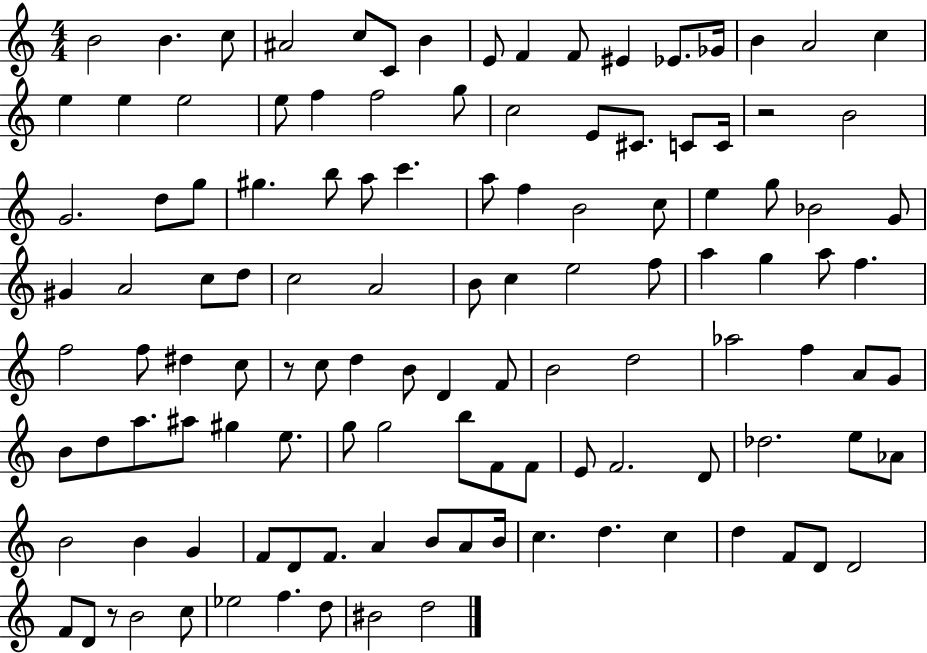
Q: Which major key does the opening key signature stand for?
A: C major